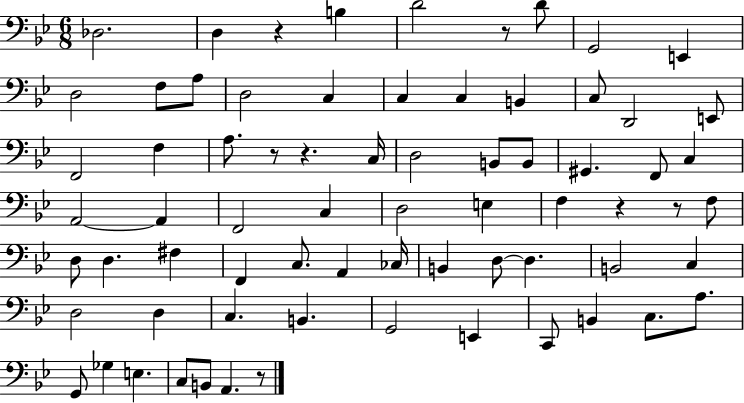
X:1
T:
M:6/8
L:1/8
K:Bb clef=bass
_D,6 | D,2 z2 =B,2 | D4 z D | G,,4 =E,,2 |
D,4 F, A, | D,4 C,2 | C,2 C,2 =B,,2 | C, D,,4 =E,, |
F,,4 F,2 | A,3/2 z z3 C,/2 | D,4 =B,, =B,, | ^G,,3 F,, C,2 |
A,,4- A,,2 | F,,4 C,2 | D,4 =E,2 | F,2 z2 z F, |
D, D,3 ^F,2 | F,,2 C,3/2 A,,2 _C,/2 | =B,,2 D,- D,3 | =B,,4 C,2 |
D,4 D,2 | C,3 =B,,3 | G,,4 =E,,2 | C,, =B,,2 C,3/2 A,3/2 |
G,, _G,2 =E,3 | C, =B,, A,,3 z |]